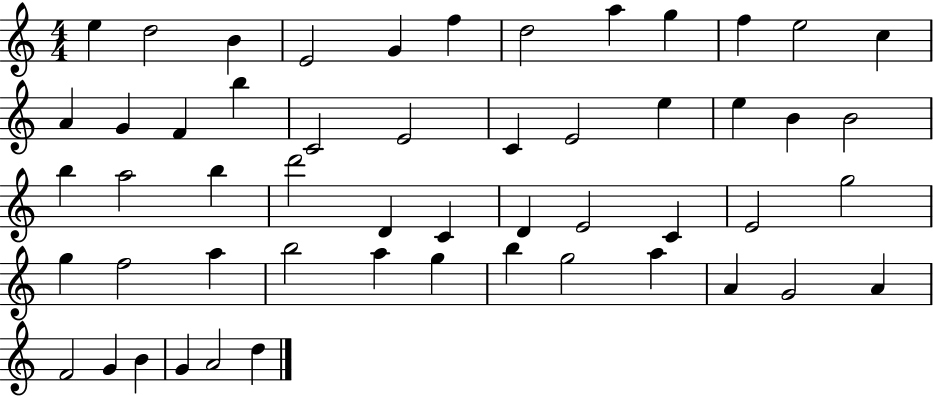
E5/q D5/h B4/q E4/h G4/q F5/q D5/h A5/q G5/q F5/q E5/h C5/q A4/q G4/q F4/q B5/q C4/h E4/h C4/q E4/h E5/q E5/q B4/q B4/h B5/q A5/h B5/q D6/h D4/q C4/q D4/q E4/h C4/q E4/h G5/h G5/q F5/h A5/q B5/h A5/q G5/q B5/q G5/h A5/q A4/q G4/h A4/q F4/h G4/q B4/q G4/q A4/h D5/q